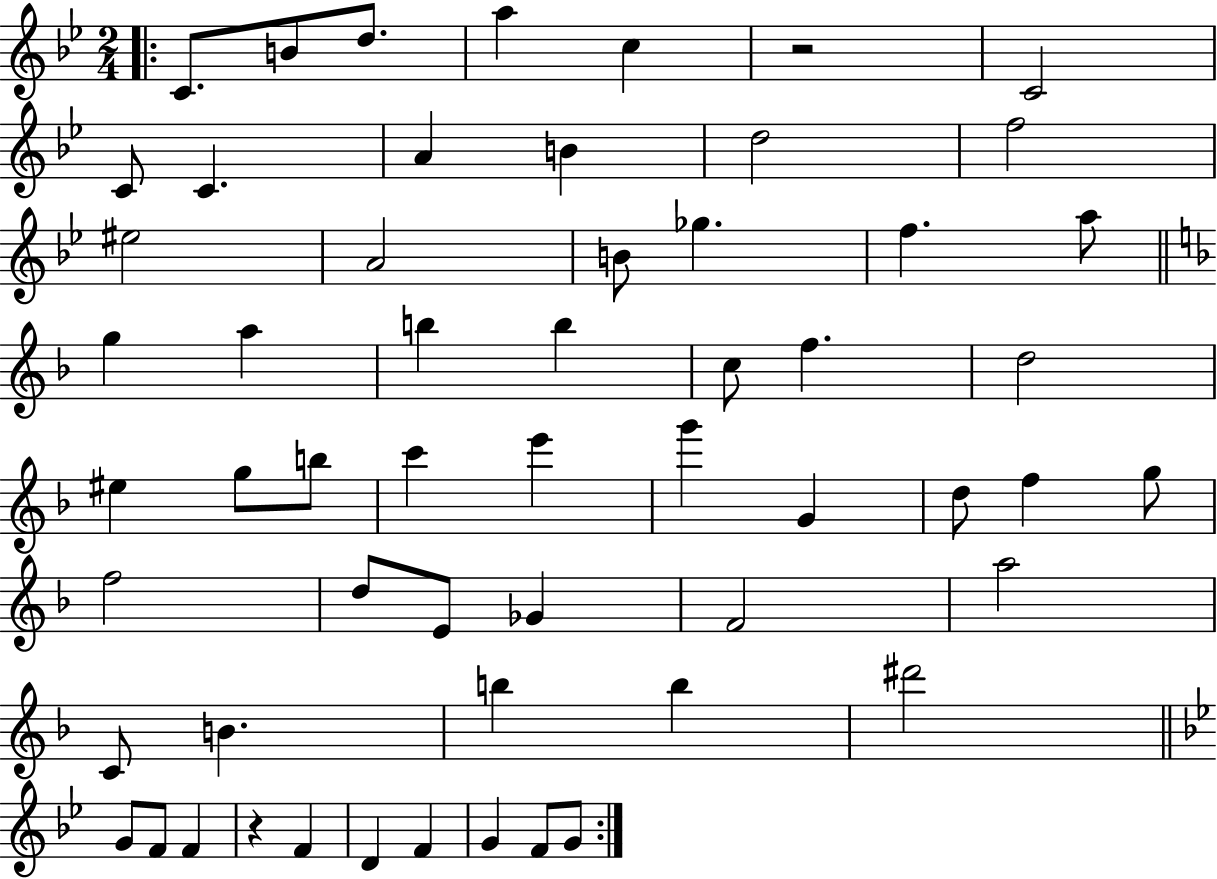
{
  \clef treble
  \numericTimeSignature
  \time 2/4
  \key bes \major
  \repeat volta 2 { \bar ".|:" c'8. b'8 d''8. | a''4 c''4 | r2 | c'2 | \break c'8 c'4. | a'4 b'4 | d''2 | f''2 | \break eis''2 | a'2 | b'8 ges''4. | f''4. a''8 | \break \bar "||" \break \key d \minor g''4 a''4 | b''4 b''4 | c''8 f''4. | d''2 | \break eis''4 g''8 b''8 | c'''4 e'''4 | g'''4 g'4 | d''8 f''4 g''8 | \break f''2 | d''8 e'8 ges'4 | f'2 | a''2 | \break c'8 b'4. | b''4 b''4 | dis'''2 | \bar "||" \break \key bes \major g'8 f'8 f'4 | r4 f'4 | d'4 f'4 | g'4 f'8 g'8 | \break }
}